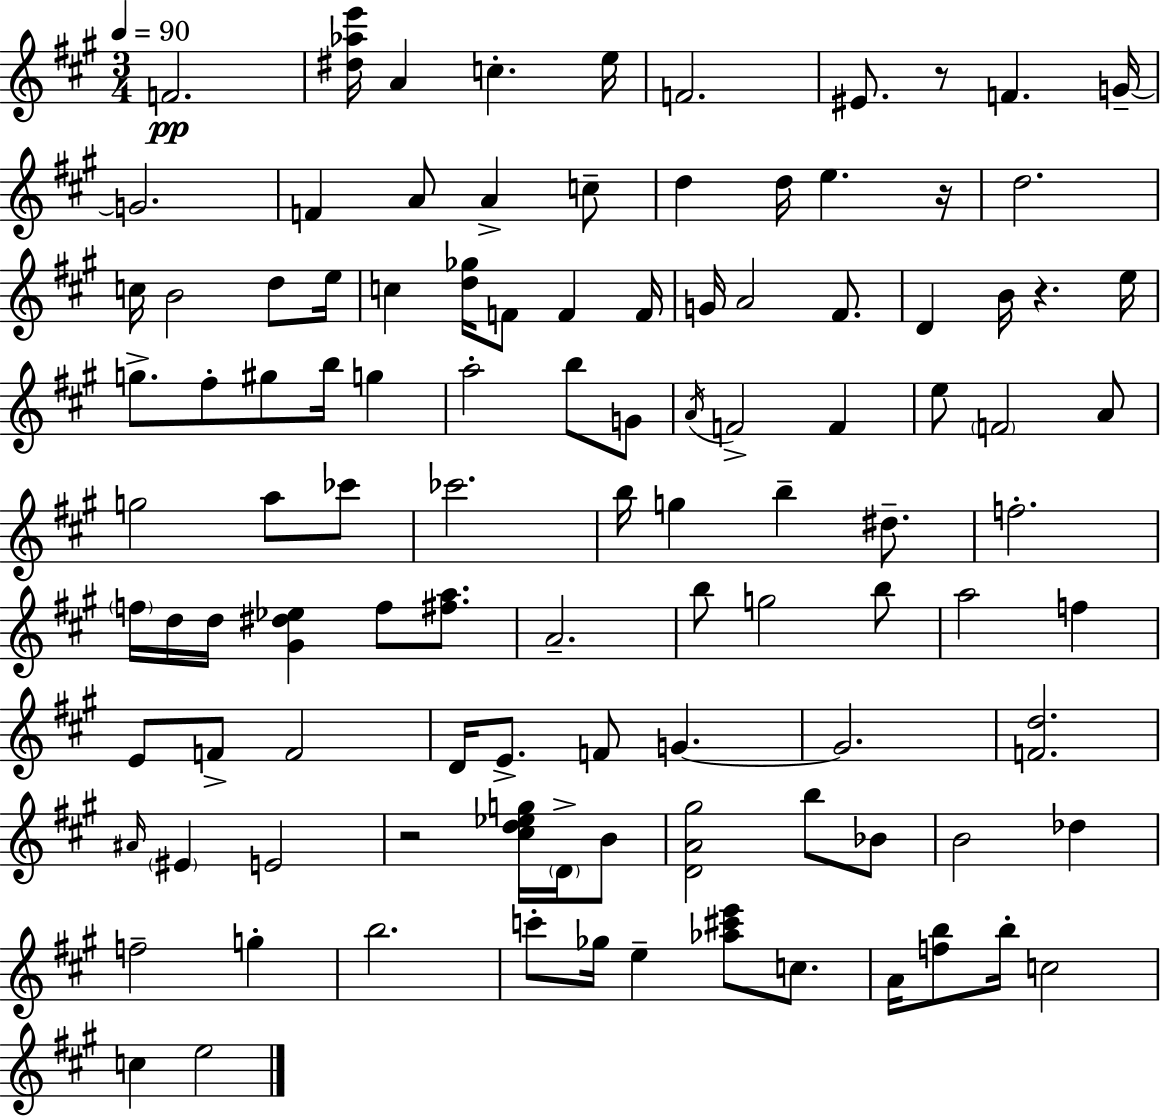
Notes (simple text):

F4/h. [D#5,Ab5,E6]/s A4/q C5/q. E5/s F4/h. E#4/e. R/e F4/q. G4/s G4/h. F4/q A4/e A4/q C5/e D5/q D5/s E5/q. R/s D5/h. C5/s B4/h D5/e E5/s C5/q [D5,Gb5]/s F4/e F4/q F4/s G4/s A4/h F#4/e. D4/q B4/s R/q. E5/s G5/e. F#5/e G#5/e B5/s G5/q A5/h B5/e G4/e {A4/s} F4/h F4/q E5/e F4/h A4/e G5/h A5/e Cb6/e Cb6/h. B5/s G5/q B5/q D#5/e. F5/h. F5/s D5/s D5/s [G#4,D#5,Eb5]/q F5/e [F#5,A5]/e. A4/h. B5/e G5/h B5/e A5/h F5/q E4/e F4/e F4/h D4/s E4/e. F4/e G4/q. G4/h. [F4,D5]/h. {A#4/s} E#4/q E4/h R/h [C#5,D5,Eb5,G5]/s D4/s B4/e [D4,A4,G#5]/h B5/e Bb4/e B4/h Db5/q F5/h G5/q B5/h. C6/e Gb5/s E5/q [Ab5,C#6,E6]/e C5/e. A4/s [F5,B5]/e B5/s C5/h C5/q E5/h